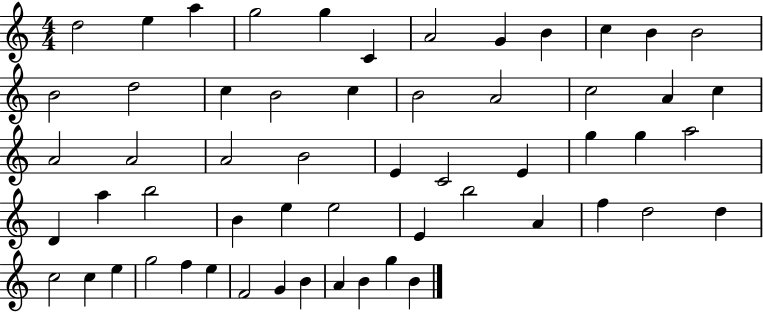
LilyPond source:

{
  \clef treble
  \numericTimeSignature
  \time 4/4
  \key c \major
  d''2 e''4 a''4 | g''2 g''4 c'4 | a'2 g'4 b'4 | c''4 b'4 b'2 | \break b'2 d''2 | c''4 b'2 c''4 | b'2 a'2 | c''2 a'4 c''4 | \break a'2 a'2 | a'2 b'2 | e'4 c'2 e'4 | g''4 g''4 a''2 | \break d'4 a''4 b''2 | b'4 e''4 e''2 | e'4 b''2 a'4 | f''4 d''2 d''4 | \break c''2 c''4 e''4 | g''2 f''4 e''4 | f'2 g'4 b'4 | a'4 b'4 g''4 b'4 | \break \bar "|."
}